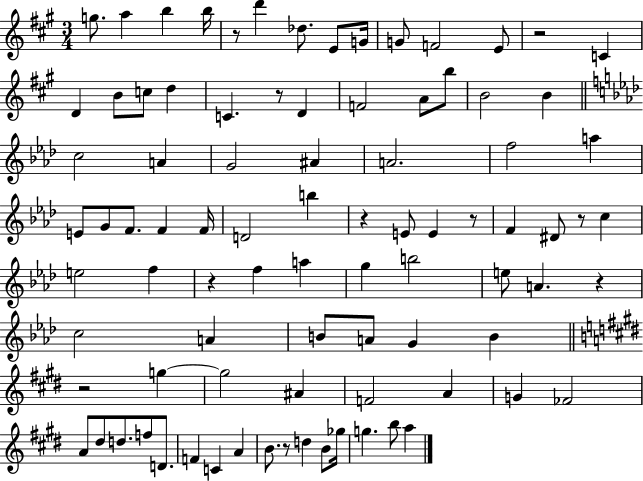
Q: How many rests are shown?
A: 10